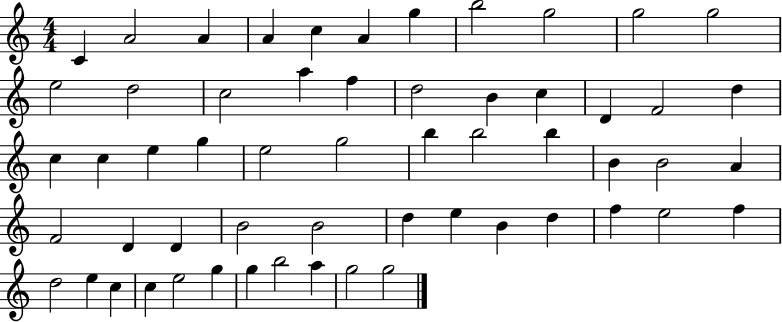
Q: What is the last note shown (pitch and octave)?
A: G5